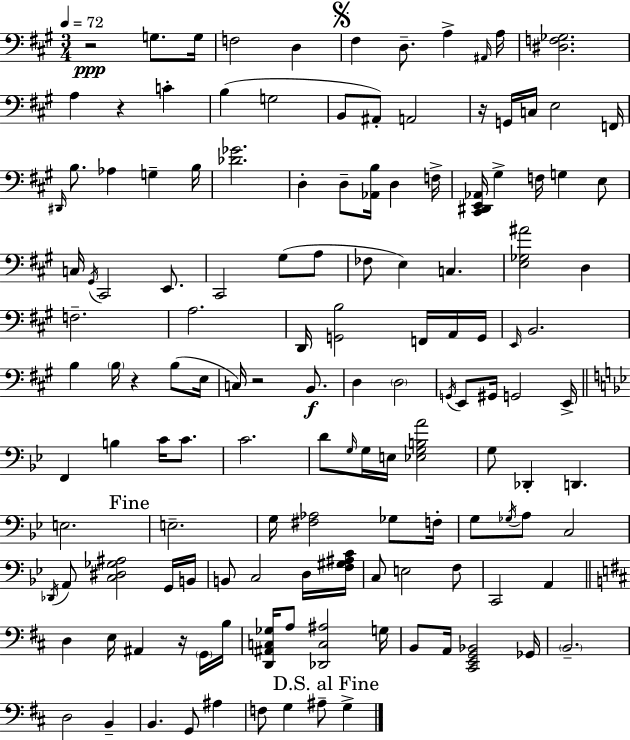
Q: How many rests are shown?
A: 6